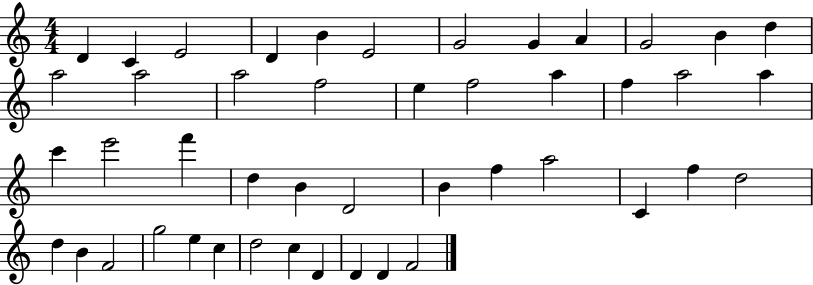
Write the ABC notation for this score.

X:1
T:
M:4/4
L:1/8
K:C
D2 C2 E4 | D2 B2 E4 | G4 G2 A2 | G4 B2 d2 |
a4 a4 | a4 f4 | e2 f4 a2 | f2 a4 a2 |
c'2 e'4 f'2 | d2 B2 D4 | B2 f2 a4 | C2 f2 d4 |
d2 B2 F4 | g4 e2 c2 | d4 c2 D2 | D2 D2 F4 |]